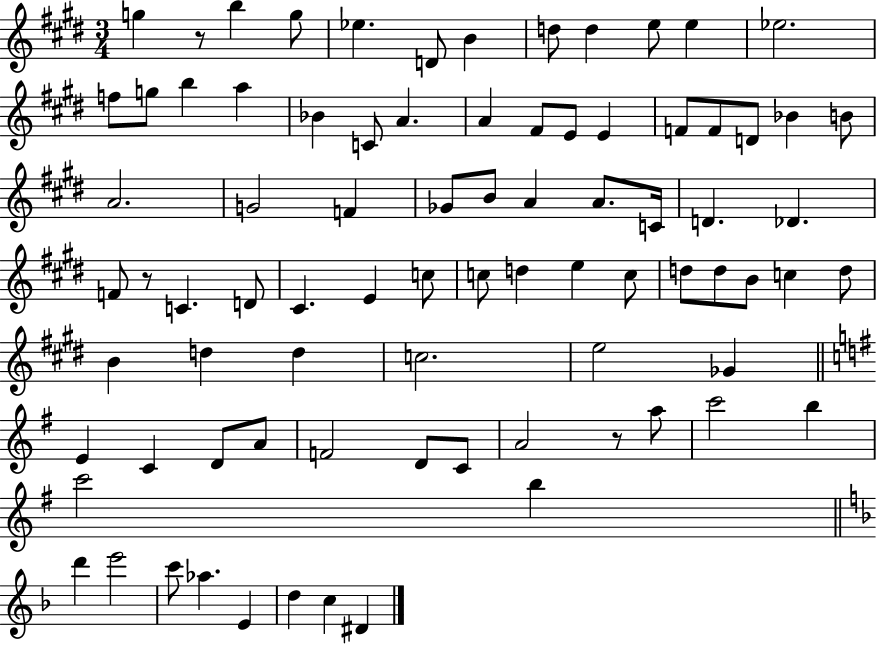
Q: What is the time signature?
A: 3/4